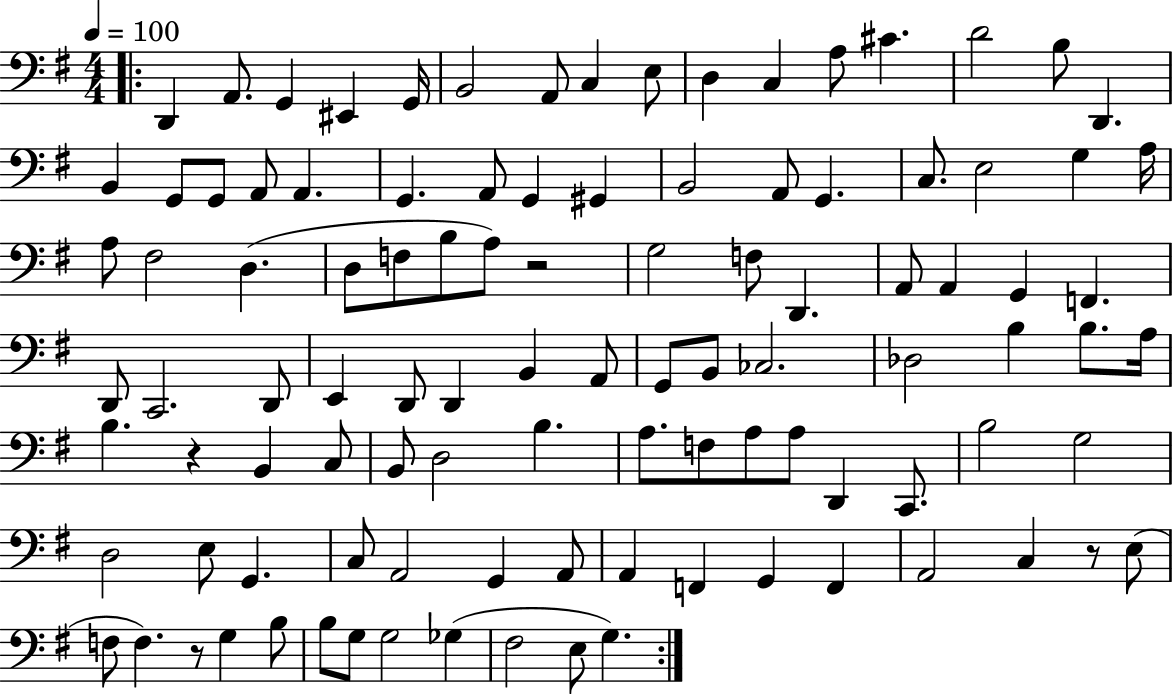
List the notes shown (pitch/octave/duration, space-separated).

D2/q A2/e. G2/q E#2/q G2/s B2/h A2/e C3/q E3/e D3/q C3/q A3/e C#4/q. D4/h B3/e D2/q. B2/q G2/e G2/e A2/e A2/q. G2/q. A2/e G2/q G#2/q B2/h A2/e G2/q. C3/e. E3/h G3/q A3/s A3/e F#3/h D3/q. D3/e F3/e B3/e A3/e R/h G3/h F3/e D2/q. A2/e A2/q G2/q F2/q. D2/e C2/h. D2/e E2/q D2/e D2/q B2/q A2/e G2/e B2/e Cb3/h. Db3/h B3/q B3/e. A3/s B3/q. R/q B2/q C3/e B2/e D3/h B3/q. A3/e. F3/e A3/e A3/e D2/q C2/e. B3/h G3/h D3/h E3/e G2/q. C3/e A2/h G2/q A2/e A2/q F2/q G2/q F2/q A2/h C3/q R/e E3/e F3/e F3/q. R/e G3/q B3/e B3/e G3/e G3/h Gb3/q F#3/h E3/e G3/q.